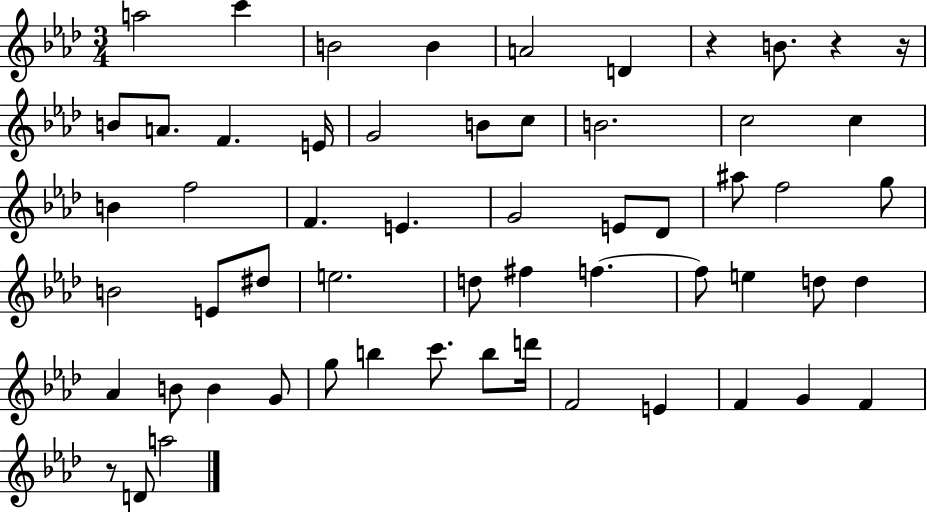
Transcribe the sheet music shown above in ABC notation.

X:1
T:
M:3/4
L:1/8
K:Ab
=a4 c'2 | =B4 =B2 | =A4 =D2 | z2 =B3/2 z2 z/2 |
=B =A3/2 F3 =E/2 | G4 =B c | =B6 | c4 c2 |
=B2 f4 | F3 =E3 | G4 =E D | ^a f4 g |
=B4 =E ^d | =e6 | =d ^f2 =f3- | f =e2 =d =d2 |
A2 =B =B2 G | g =b2 c'3/2 =b =d'/2 | F4 =E2 | F2 G2 F2 |
z =D =a4 |]